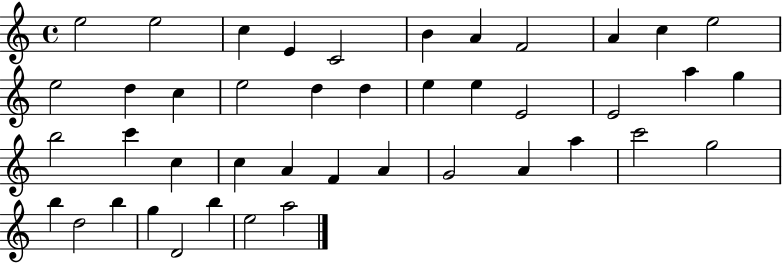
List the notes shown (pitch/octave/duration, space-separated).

E5/h E5/h C5/q E4/q C4/h B4/q A4/q F4/h A4/q C5/q E5/h E5/h D5/q C5/q E5/h D5/q D5/q E5/q E5/q E4/h E4/h A5/q G5/q B5/h C6/q C5/q C5/q A4/q F4/q A4/q G4/h A4/q A5/q C6/h G5/h B5/q D5/h B5/q G5/q D4/h B5/q E5/h A5/h